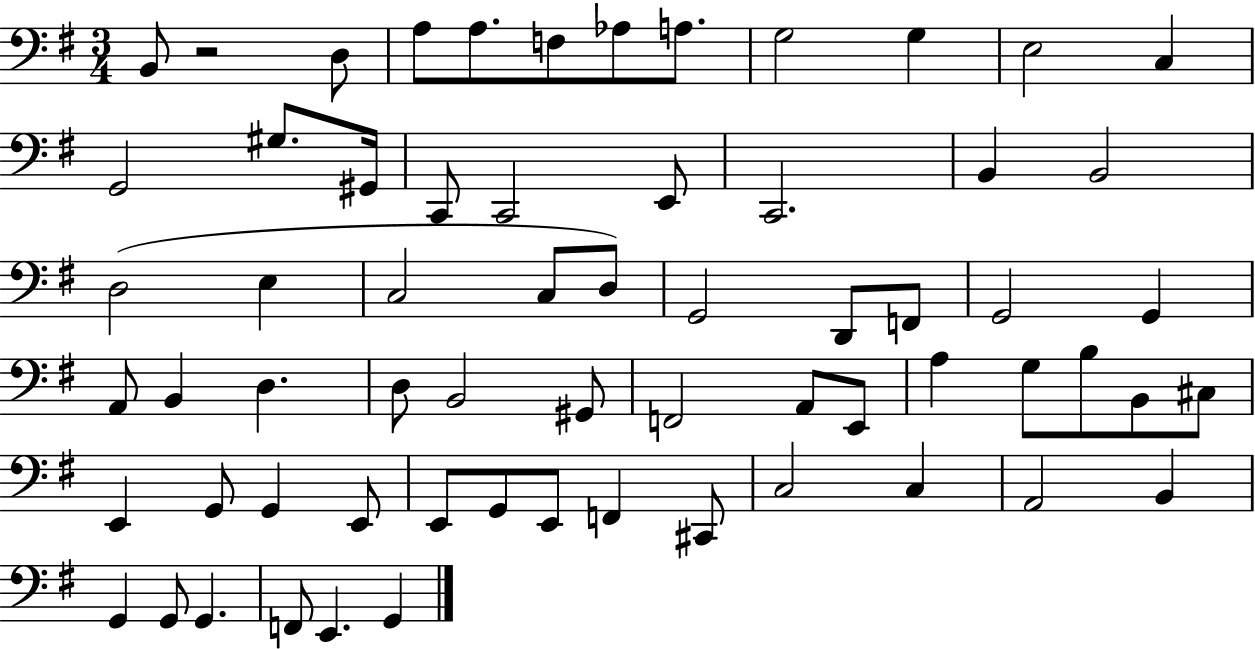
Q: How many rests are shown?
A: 1